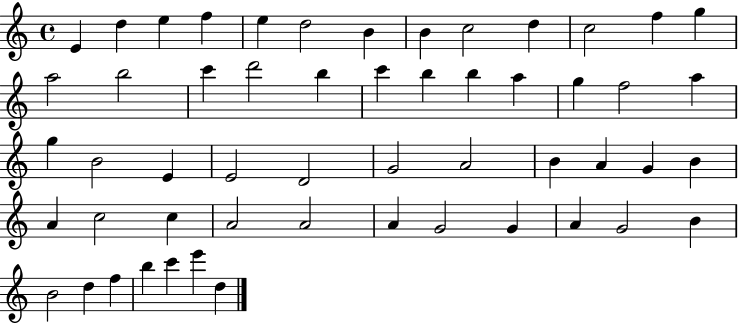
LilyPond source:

{
  \clef treble
  \time 4/4
  \defaultTimeSignature
  \key c \major
  e'4 d''4 e''4 f''4 | e''4 d''2 b'4 | b'4 c''2 d''4 | c''2 f''4 g''4 | \break a''2 b''2 | c'''4 d'''2 b''4 | c'''4 b''4 b''4 a''4 | g''4 f''2 a''4 | \break g''4 b'2 e'4 | e'2 d'2 | g'2 a'2 | b'4 a'4 g'4 b'4 | \break a'4 c''2 c''4 | a'2 a'2 | a'4 g'2 g'4 | a'4 g'2 b'4 | \break b'2 d''4 f''4 | b''4 c'''4 e'''4 d''4 | \bar "|."
}